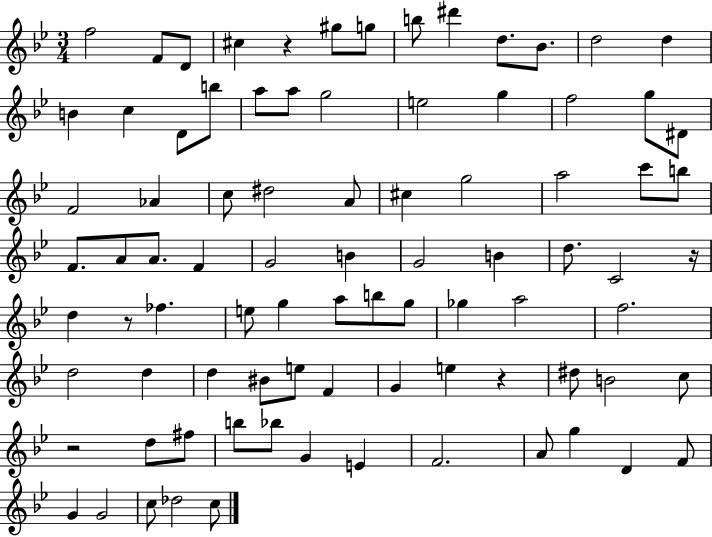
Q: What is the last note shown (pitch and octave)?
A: C5